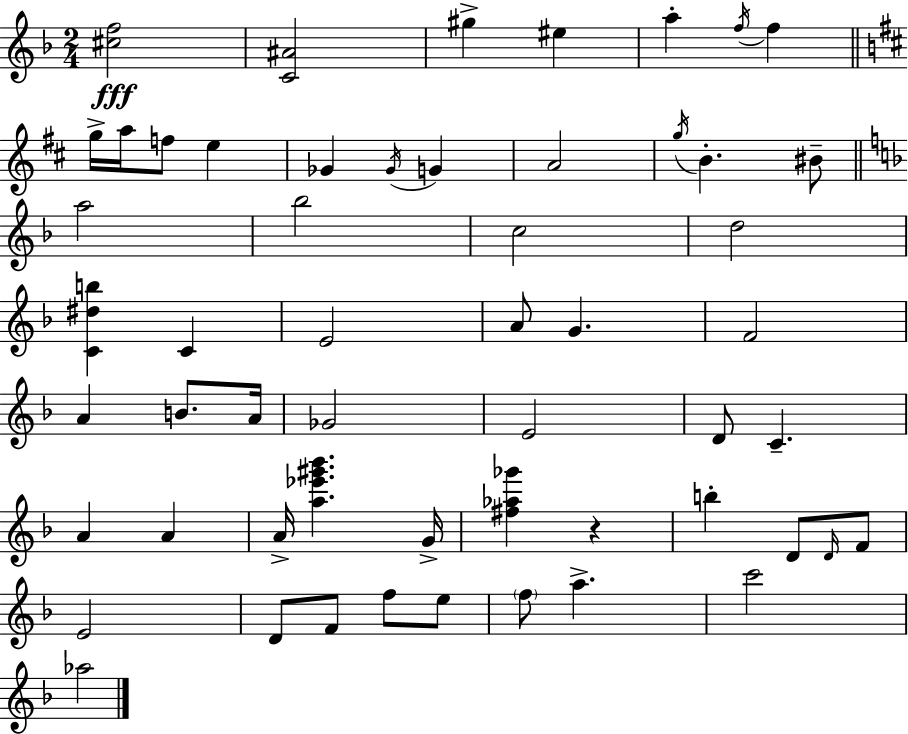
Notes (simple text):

[C#5,F5]/h [C4,A#4]/h G#5/q E#5/q A5/q {F5/s} F5/q G5/s A5/s F5/e E5/q Gb4/q {Gb4/s} G4/q A4/h {G5/s} B4/q. B#4/e A5/h Bb5/h C5/h D5/h [C4,D#5,B5]/q C4/q E4/h A4/e G4/q. F4/h A4/q B4/e. A4/s Gb4/h E4/h D4/e C4/q. A4/q A4/q A4/s [A5,Eb6,G#6,Bb6]/q. G4/s [F#5,Ab5,Gb6]/q R/q B5/q D4/e {D4/s} F4/e E4/h D4/e F4/e F5/e E5/e F5/e A5/q. C6/h Ab5/h